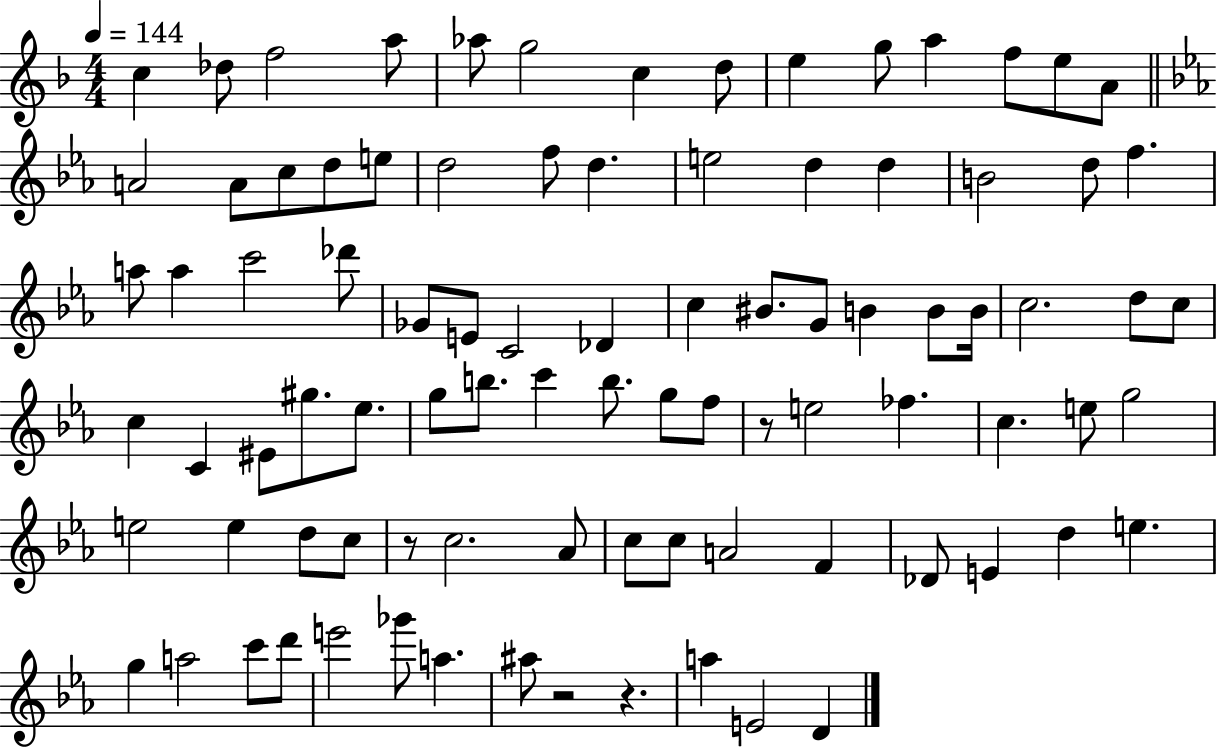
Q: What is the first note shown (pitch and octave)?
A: C5